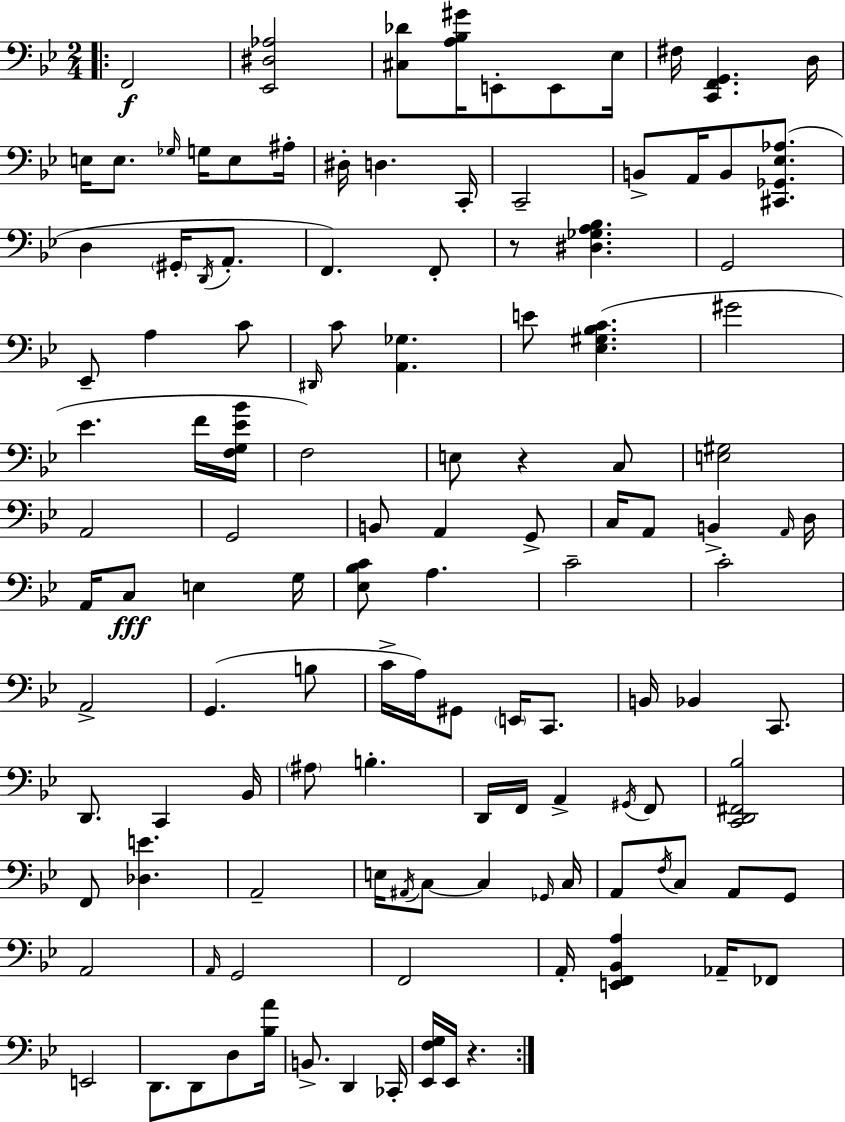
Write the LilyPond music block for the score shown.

{
  \clef bass
  \numericTimeSignature
  \time 2/4
  \key bes \major
  \repeat volta 2 { \bar ".|:" f,2\f | <ees, dis aes>2 | <cis des'>8 <a bes gis'>16 e,8-. e,8 ees16 | fis16 <c, f, g,>4. d16 | \break e16 e8. \grace { ges16 } g16 e8 ais16-. | dis16-. d4. c,16-. | c,2-- | b,8-> a,16 b,8 <cis, ges, ees aes>8.( | \break d4 \parenthesize gis,16-. \acciaccatura { d,16 } a,8.-. | f,4.) f,8-. | r8 <dis ges a bes>4. | g,2 | \break ees,8-- a4 c'8 | \grace { dis,16 } c'8 <a, ges>4. | e'8 <ees gis bes c'>4.( | gis'2 | \break ees'4. f'16 <f g ees' bes'>16 | f2) | e8 r4 c8 | <e gis>2 | \break a,2 | g,2 | b,8 a,4 g,8-> | c16 a,8 b,4-> \grace { a,16 } d16 | \break a,16 c8\fff e4 g16 | <ees bes c'>8 a4. | c'2-- | c'2-. | \break a,2-> | g,4.( b8 | c'16-> a16) gis,8 \parenthesize e,16 c,8. | b,16 bes,4 c,8. | \break d,8. c,4 bes,16 | \parenthesize ais8 b4.-. | d,16 f,16 a,4-> \acciaccatura { gis,16 } f,8 | <c, d, fis, bes>2 | \break f,8 <des e'>4. | a,2-- | e16 \acciaccatura { ais,16 } c8~ c4 \grace { ges,16 } c16 | a,8 \acciaccatura { f16 } c8 a,8 g,8 | \break a,2 | \grace { a,16 } g,2 | f,2 | a,16-. <e, f, bes, a>4 aes,16-- fes,8 | \break e,2 | d,8. d,8 d8 <bes a'>16 | b,8.-> d,4 ces,16-. | <ees, f g>16 ees,16 r4. | \break }
}